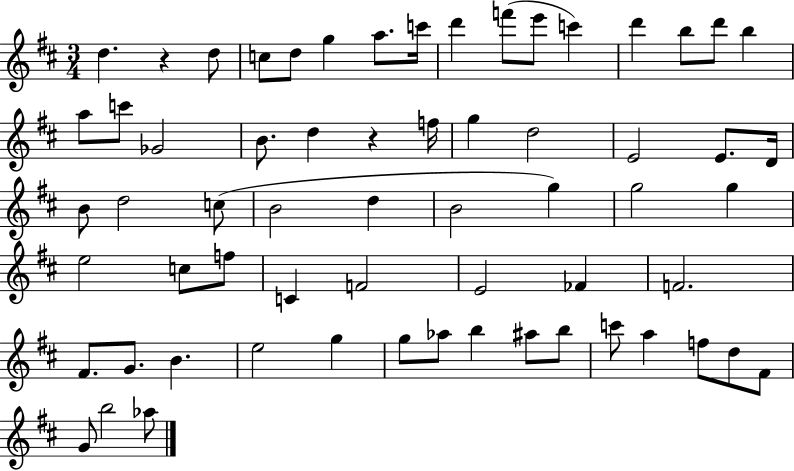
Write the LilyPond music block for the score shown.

{
  \clef treble
  \numericTimeSignature
  \time 3/4
  \key d \major
  d''4. r4 d''8 | c''8 d''8 g''4 a''8. c'''16 | d'''4 f'''8( e'''8 c'''4) | d'''4 b''8 d'''8 b''4 | \break a''8 c'''8 ges'2 | b'8. d''4 r4 f''16 | g''4 d''2 | e'2 e'8. d'16 | \break b'8 d''2 c''8( | b'2 d''4 | b'2 g''4) | g''2 g''4 | \break e''2 c''8 f''8 | c'4 f'2 | e'2 fes'4 | f'2. | \break fis'8. g'8. b'4. | e''2 g''4 | g''8 aes''8 b''4 ais''8 b''8 | c'''8 a''4 f''8 d''8 fis'8 | \break g'8 b''2 aes''8 | \bar "|."
}